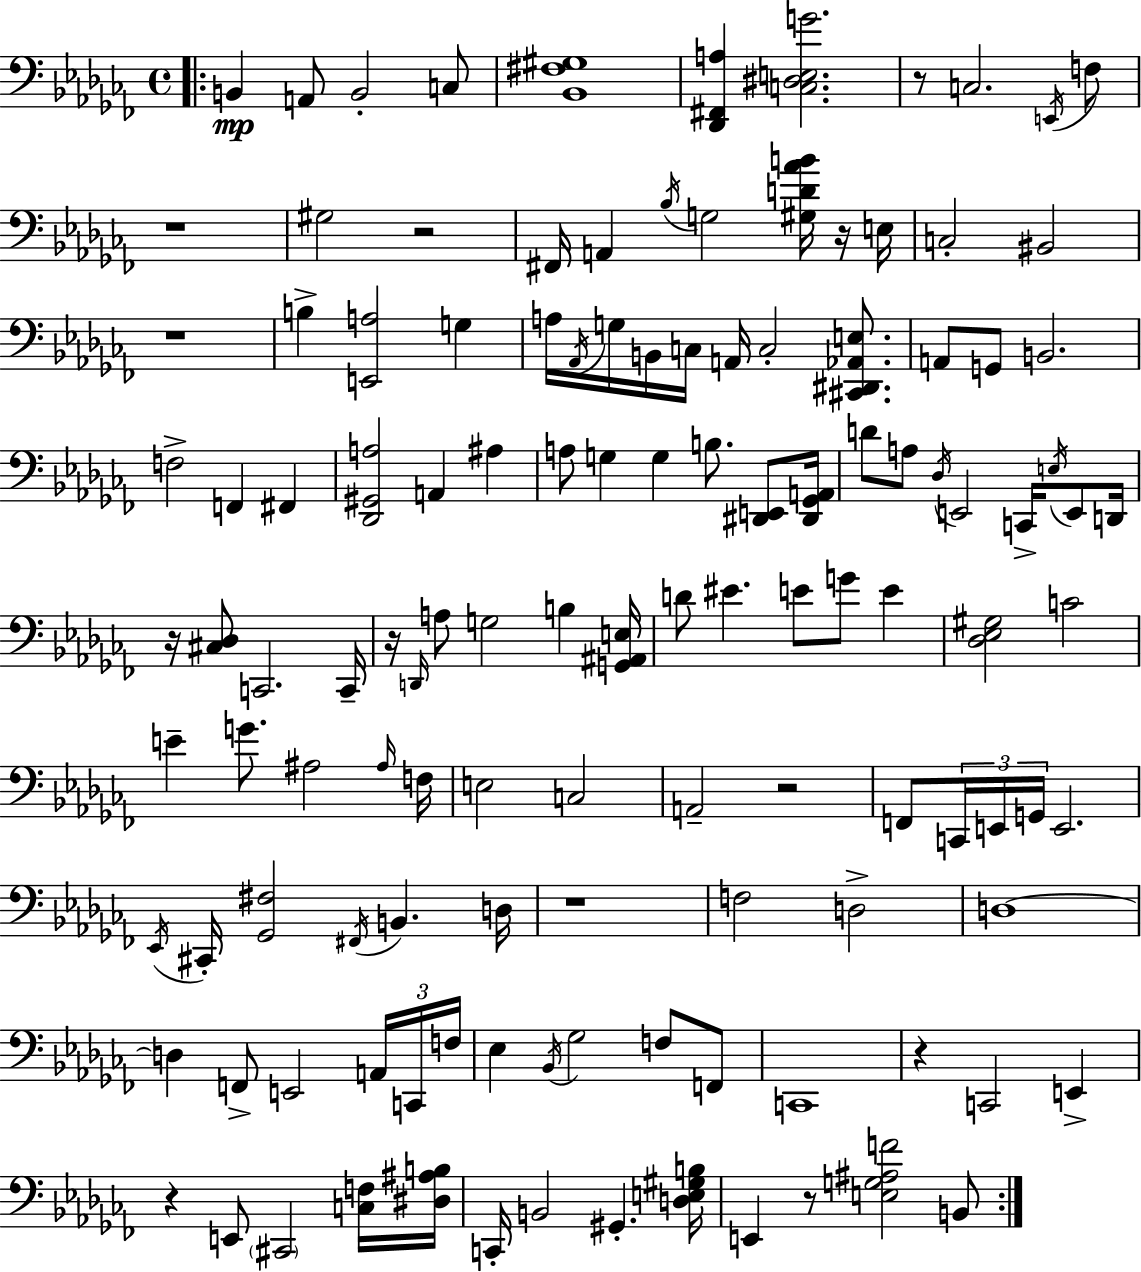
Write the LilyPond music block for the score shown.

{
  \clef bass
  \time 4/4
  \defaultTimeSignature
  \key aes \minor
  \repeat volta 2 { \bar ".|:" b,4\mp a,8 b,2-. c8 | <bes, fis gis>1 | <des, fis, a>4 <c dis e g'>2. | r8 c2. \acciaccatura { e,16 } f8 | \break r1 | gis2 r2 | fis,16 a,4 \acciaccatura { bes16 } g2 <gis d' aes' b'>16 r16 e16 | c2-. bis,2 | \break r1 | b4-> <e, a>2 g4 | a16 \acciaccatura { aes,16 } g16 b,16 c16 a,16 c2-. <cis, dis, aes, e>8. | a,8 g,8 b,2. | \break f2-> f,4 fis,4 | <des, gis, a>2 a,4 ais4 | a8 g4 g4 b8. <dis, e,>8 <dis, ges, a,>16 | d'8 a8 \acciaccatura { des16 } e,2 c,16-> \acciaccatura { e16 } e,8 d,16 | \break r16 <cis des>8 c,2. c,16-- | r16 \grace { d,16 } a8 g2 b4 <g, ais, e>16 | d'8 eis'4. e'8 g'8 e'4 | <des ees gis>2 c'2 | \break e'4-- g'8. ais2 \grace { ais16 } f16 | e2 c2 | a,2-- r2 | f,8 \tuplet 3/2 { c,16 e,16 g,16 } e,2. | \break \acciaccatura { ees,16 } cis,16-. <ges, fis>2 \acciaccatura { fis,16 } b,4. d16 | r1 | f2 d2-> | d1~ | \break d4 f,8-> e,2 \tuplet 3/2 { a,16 c,16 f16 } | ees4 \acciaccatura { bes,16 } ges2 f8 f,8 | c,1 | r4 c,2 e,4-> | \break r4 e,8 \parenthesize cis,2 <c f>16 <dis ais b>16 | c,16-. b,2 gis,4.-. <d e gis b>16 | e,4 r8 <e g ais f'>2 b,8 | }
}